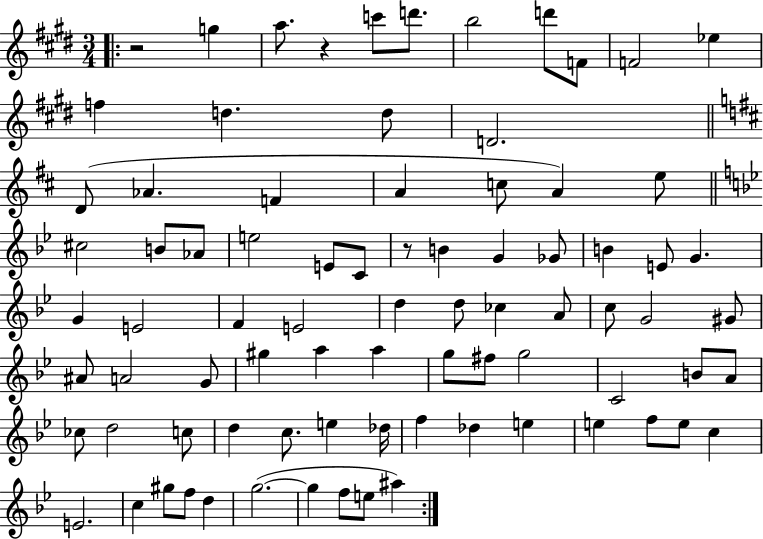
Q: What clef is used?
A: treble